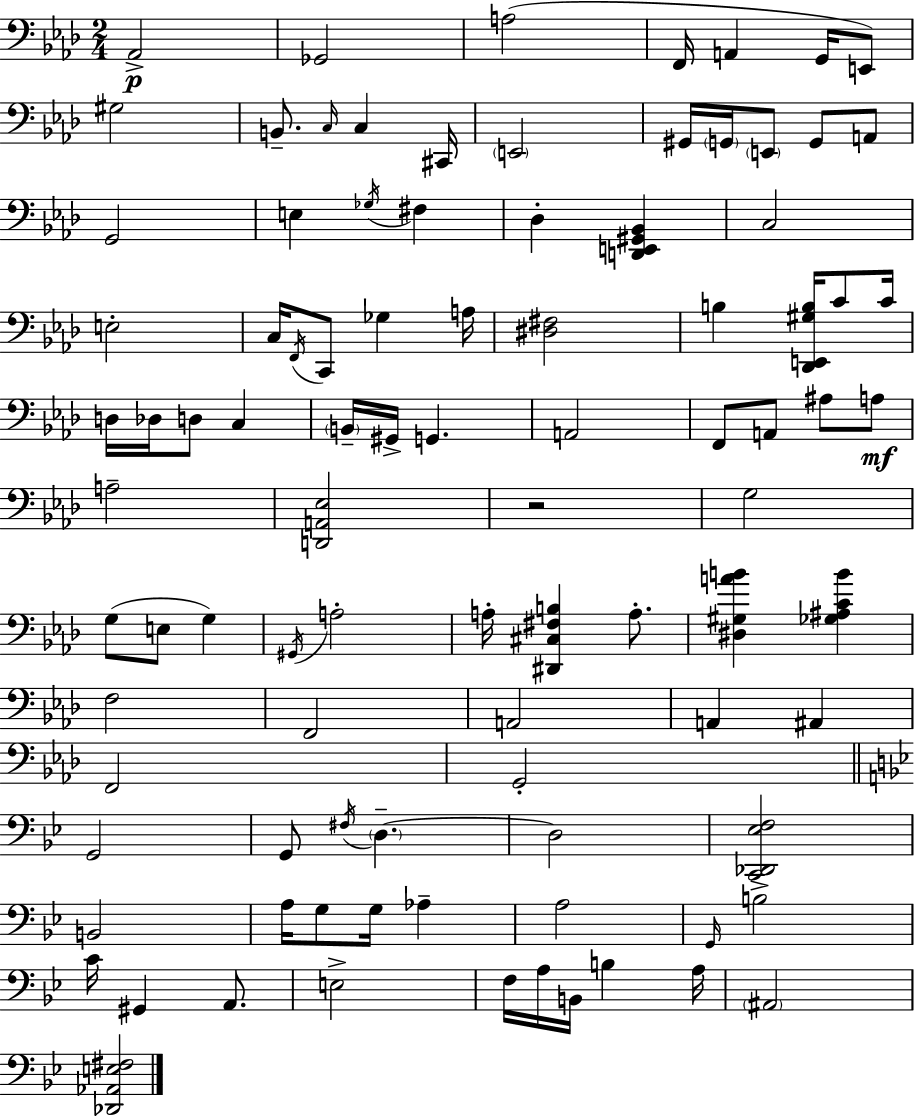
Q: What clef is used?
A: bass